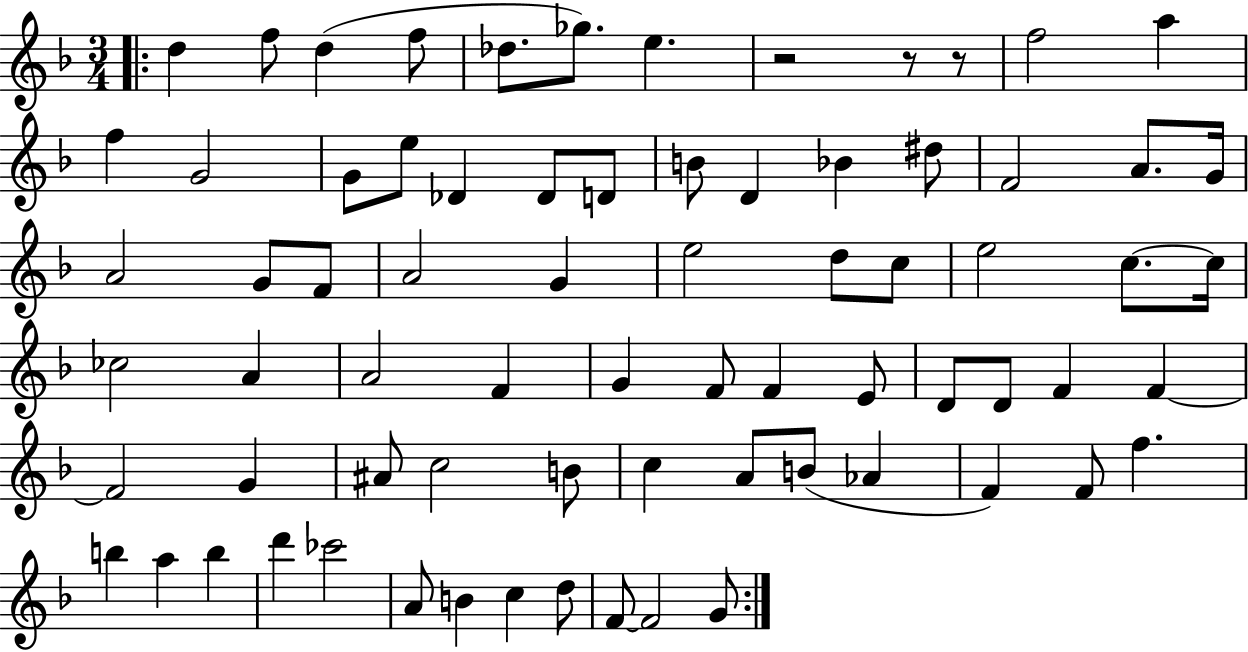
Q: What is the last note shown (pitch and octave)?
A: G4